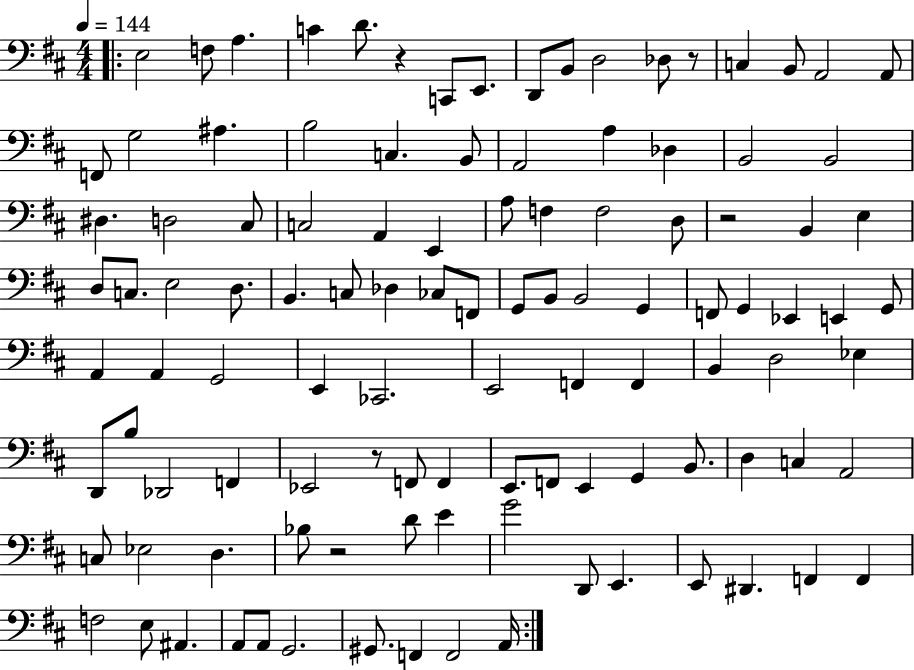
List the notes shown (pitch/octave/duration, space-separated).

E3/h F3/e A3/q. C4/q D4/e. R/q C2/e E2/e. D2/e B2/e D3/h Db3/e R/e C3/q B2/e A2/h A2/e F2/e G3/h A#3/q. B3/h C3/q. B2/e A2/h A3/q Db3/q B2/h B2/h D#3/q. D3/h C#3/e C3/h A2/q E2/q A3/e F3/q F3/h D3/e R/h B2/q E3/q D3/e C3/e. E3/h D3/e. B2/q. C3/e Db3/q Cb3/e F2/e G2/e B2/e B2/h G2/q F2/e G2/q Eb2/q E2/q G2/e A2/q A2/q G2/h E2/q Cb2/h. E2/h F2/q F2/q B2/q D3/h Eb3/q D2/e B3/e Db2/h F2/q Eb2/h R/e F2/e F2/q E2/e. F2/e E2/q G2/q B2/e. D3/q C3/q A2/h C3/e Eb3/h D3/q. Bb3/e R/h D4/e E4/q G4/h D2/e E2/q. E2/e D#2/q. F2/q F2/q F3/h E3/e A#2/q. A2/e A2/e G2/h. G#2/e. F2/q F2/h A2/s